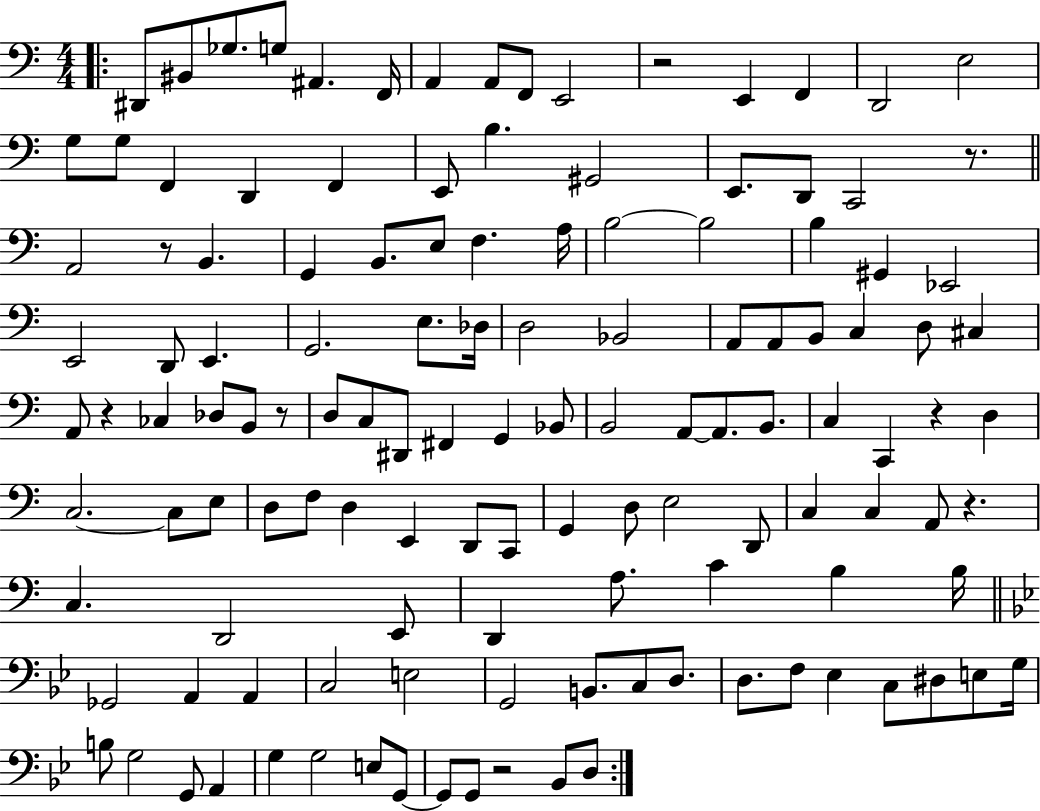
X:1
T:
M:4/4
L:1/8
K:C clef=bass
|: ^D,, ^B,, _G,3/2 =G, ^A,,3 F,,/2 | A,,2 A,, F,, E,,4 | z4 E,,2 F,,2 | D,,4 E,4 |
G, G, F,,2 D,,2 F,,2 | E,, B,3 ^G,,4 | E,,3/2 D,, C,,4 z3/2 ||
K:C clef=bass
A,,4 z B,,3 | G,,2 B,,3/2 E, F,3 A,/2 | B,4- B,4 | B,2 ^G,,2 _E,,4 |
E,,4 D,, E,,3 | G,,6 E,3/2 _D,/2 | D,4 _B,,4 | A,, A,, B,, C,2 D, ^C,2 |
A,, z2 _C,2 _D, B,, z | D, C, ^D,, ^F,,2 G,,2 _B,, | B,,4 A,,- A,,3/2 B,,3/2 | C,2 C,,2 z2 D,2 |
C,6- C, E, | D, F, D,2 E,,2 D,, C,, | G,,2 D, E,4 D,, | C,2 C,2 A,, z3 |
C,3 D,,4 E,, | D,,2 A,3/2 C2 B,2 B,/2 ||
K:Gm clef=bass
_G,,4 A,,2 A,,2 | C,4 =E,4 | G,,4 =B,,3/2 C, D,3/2 | D,3/2 F, E,2 C, ^D, =E, G,/2 |
=B, G,4 G,, A,,2 | G,2 G,4 =E, G,,- | G,, G,, z4 B,, D, :|